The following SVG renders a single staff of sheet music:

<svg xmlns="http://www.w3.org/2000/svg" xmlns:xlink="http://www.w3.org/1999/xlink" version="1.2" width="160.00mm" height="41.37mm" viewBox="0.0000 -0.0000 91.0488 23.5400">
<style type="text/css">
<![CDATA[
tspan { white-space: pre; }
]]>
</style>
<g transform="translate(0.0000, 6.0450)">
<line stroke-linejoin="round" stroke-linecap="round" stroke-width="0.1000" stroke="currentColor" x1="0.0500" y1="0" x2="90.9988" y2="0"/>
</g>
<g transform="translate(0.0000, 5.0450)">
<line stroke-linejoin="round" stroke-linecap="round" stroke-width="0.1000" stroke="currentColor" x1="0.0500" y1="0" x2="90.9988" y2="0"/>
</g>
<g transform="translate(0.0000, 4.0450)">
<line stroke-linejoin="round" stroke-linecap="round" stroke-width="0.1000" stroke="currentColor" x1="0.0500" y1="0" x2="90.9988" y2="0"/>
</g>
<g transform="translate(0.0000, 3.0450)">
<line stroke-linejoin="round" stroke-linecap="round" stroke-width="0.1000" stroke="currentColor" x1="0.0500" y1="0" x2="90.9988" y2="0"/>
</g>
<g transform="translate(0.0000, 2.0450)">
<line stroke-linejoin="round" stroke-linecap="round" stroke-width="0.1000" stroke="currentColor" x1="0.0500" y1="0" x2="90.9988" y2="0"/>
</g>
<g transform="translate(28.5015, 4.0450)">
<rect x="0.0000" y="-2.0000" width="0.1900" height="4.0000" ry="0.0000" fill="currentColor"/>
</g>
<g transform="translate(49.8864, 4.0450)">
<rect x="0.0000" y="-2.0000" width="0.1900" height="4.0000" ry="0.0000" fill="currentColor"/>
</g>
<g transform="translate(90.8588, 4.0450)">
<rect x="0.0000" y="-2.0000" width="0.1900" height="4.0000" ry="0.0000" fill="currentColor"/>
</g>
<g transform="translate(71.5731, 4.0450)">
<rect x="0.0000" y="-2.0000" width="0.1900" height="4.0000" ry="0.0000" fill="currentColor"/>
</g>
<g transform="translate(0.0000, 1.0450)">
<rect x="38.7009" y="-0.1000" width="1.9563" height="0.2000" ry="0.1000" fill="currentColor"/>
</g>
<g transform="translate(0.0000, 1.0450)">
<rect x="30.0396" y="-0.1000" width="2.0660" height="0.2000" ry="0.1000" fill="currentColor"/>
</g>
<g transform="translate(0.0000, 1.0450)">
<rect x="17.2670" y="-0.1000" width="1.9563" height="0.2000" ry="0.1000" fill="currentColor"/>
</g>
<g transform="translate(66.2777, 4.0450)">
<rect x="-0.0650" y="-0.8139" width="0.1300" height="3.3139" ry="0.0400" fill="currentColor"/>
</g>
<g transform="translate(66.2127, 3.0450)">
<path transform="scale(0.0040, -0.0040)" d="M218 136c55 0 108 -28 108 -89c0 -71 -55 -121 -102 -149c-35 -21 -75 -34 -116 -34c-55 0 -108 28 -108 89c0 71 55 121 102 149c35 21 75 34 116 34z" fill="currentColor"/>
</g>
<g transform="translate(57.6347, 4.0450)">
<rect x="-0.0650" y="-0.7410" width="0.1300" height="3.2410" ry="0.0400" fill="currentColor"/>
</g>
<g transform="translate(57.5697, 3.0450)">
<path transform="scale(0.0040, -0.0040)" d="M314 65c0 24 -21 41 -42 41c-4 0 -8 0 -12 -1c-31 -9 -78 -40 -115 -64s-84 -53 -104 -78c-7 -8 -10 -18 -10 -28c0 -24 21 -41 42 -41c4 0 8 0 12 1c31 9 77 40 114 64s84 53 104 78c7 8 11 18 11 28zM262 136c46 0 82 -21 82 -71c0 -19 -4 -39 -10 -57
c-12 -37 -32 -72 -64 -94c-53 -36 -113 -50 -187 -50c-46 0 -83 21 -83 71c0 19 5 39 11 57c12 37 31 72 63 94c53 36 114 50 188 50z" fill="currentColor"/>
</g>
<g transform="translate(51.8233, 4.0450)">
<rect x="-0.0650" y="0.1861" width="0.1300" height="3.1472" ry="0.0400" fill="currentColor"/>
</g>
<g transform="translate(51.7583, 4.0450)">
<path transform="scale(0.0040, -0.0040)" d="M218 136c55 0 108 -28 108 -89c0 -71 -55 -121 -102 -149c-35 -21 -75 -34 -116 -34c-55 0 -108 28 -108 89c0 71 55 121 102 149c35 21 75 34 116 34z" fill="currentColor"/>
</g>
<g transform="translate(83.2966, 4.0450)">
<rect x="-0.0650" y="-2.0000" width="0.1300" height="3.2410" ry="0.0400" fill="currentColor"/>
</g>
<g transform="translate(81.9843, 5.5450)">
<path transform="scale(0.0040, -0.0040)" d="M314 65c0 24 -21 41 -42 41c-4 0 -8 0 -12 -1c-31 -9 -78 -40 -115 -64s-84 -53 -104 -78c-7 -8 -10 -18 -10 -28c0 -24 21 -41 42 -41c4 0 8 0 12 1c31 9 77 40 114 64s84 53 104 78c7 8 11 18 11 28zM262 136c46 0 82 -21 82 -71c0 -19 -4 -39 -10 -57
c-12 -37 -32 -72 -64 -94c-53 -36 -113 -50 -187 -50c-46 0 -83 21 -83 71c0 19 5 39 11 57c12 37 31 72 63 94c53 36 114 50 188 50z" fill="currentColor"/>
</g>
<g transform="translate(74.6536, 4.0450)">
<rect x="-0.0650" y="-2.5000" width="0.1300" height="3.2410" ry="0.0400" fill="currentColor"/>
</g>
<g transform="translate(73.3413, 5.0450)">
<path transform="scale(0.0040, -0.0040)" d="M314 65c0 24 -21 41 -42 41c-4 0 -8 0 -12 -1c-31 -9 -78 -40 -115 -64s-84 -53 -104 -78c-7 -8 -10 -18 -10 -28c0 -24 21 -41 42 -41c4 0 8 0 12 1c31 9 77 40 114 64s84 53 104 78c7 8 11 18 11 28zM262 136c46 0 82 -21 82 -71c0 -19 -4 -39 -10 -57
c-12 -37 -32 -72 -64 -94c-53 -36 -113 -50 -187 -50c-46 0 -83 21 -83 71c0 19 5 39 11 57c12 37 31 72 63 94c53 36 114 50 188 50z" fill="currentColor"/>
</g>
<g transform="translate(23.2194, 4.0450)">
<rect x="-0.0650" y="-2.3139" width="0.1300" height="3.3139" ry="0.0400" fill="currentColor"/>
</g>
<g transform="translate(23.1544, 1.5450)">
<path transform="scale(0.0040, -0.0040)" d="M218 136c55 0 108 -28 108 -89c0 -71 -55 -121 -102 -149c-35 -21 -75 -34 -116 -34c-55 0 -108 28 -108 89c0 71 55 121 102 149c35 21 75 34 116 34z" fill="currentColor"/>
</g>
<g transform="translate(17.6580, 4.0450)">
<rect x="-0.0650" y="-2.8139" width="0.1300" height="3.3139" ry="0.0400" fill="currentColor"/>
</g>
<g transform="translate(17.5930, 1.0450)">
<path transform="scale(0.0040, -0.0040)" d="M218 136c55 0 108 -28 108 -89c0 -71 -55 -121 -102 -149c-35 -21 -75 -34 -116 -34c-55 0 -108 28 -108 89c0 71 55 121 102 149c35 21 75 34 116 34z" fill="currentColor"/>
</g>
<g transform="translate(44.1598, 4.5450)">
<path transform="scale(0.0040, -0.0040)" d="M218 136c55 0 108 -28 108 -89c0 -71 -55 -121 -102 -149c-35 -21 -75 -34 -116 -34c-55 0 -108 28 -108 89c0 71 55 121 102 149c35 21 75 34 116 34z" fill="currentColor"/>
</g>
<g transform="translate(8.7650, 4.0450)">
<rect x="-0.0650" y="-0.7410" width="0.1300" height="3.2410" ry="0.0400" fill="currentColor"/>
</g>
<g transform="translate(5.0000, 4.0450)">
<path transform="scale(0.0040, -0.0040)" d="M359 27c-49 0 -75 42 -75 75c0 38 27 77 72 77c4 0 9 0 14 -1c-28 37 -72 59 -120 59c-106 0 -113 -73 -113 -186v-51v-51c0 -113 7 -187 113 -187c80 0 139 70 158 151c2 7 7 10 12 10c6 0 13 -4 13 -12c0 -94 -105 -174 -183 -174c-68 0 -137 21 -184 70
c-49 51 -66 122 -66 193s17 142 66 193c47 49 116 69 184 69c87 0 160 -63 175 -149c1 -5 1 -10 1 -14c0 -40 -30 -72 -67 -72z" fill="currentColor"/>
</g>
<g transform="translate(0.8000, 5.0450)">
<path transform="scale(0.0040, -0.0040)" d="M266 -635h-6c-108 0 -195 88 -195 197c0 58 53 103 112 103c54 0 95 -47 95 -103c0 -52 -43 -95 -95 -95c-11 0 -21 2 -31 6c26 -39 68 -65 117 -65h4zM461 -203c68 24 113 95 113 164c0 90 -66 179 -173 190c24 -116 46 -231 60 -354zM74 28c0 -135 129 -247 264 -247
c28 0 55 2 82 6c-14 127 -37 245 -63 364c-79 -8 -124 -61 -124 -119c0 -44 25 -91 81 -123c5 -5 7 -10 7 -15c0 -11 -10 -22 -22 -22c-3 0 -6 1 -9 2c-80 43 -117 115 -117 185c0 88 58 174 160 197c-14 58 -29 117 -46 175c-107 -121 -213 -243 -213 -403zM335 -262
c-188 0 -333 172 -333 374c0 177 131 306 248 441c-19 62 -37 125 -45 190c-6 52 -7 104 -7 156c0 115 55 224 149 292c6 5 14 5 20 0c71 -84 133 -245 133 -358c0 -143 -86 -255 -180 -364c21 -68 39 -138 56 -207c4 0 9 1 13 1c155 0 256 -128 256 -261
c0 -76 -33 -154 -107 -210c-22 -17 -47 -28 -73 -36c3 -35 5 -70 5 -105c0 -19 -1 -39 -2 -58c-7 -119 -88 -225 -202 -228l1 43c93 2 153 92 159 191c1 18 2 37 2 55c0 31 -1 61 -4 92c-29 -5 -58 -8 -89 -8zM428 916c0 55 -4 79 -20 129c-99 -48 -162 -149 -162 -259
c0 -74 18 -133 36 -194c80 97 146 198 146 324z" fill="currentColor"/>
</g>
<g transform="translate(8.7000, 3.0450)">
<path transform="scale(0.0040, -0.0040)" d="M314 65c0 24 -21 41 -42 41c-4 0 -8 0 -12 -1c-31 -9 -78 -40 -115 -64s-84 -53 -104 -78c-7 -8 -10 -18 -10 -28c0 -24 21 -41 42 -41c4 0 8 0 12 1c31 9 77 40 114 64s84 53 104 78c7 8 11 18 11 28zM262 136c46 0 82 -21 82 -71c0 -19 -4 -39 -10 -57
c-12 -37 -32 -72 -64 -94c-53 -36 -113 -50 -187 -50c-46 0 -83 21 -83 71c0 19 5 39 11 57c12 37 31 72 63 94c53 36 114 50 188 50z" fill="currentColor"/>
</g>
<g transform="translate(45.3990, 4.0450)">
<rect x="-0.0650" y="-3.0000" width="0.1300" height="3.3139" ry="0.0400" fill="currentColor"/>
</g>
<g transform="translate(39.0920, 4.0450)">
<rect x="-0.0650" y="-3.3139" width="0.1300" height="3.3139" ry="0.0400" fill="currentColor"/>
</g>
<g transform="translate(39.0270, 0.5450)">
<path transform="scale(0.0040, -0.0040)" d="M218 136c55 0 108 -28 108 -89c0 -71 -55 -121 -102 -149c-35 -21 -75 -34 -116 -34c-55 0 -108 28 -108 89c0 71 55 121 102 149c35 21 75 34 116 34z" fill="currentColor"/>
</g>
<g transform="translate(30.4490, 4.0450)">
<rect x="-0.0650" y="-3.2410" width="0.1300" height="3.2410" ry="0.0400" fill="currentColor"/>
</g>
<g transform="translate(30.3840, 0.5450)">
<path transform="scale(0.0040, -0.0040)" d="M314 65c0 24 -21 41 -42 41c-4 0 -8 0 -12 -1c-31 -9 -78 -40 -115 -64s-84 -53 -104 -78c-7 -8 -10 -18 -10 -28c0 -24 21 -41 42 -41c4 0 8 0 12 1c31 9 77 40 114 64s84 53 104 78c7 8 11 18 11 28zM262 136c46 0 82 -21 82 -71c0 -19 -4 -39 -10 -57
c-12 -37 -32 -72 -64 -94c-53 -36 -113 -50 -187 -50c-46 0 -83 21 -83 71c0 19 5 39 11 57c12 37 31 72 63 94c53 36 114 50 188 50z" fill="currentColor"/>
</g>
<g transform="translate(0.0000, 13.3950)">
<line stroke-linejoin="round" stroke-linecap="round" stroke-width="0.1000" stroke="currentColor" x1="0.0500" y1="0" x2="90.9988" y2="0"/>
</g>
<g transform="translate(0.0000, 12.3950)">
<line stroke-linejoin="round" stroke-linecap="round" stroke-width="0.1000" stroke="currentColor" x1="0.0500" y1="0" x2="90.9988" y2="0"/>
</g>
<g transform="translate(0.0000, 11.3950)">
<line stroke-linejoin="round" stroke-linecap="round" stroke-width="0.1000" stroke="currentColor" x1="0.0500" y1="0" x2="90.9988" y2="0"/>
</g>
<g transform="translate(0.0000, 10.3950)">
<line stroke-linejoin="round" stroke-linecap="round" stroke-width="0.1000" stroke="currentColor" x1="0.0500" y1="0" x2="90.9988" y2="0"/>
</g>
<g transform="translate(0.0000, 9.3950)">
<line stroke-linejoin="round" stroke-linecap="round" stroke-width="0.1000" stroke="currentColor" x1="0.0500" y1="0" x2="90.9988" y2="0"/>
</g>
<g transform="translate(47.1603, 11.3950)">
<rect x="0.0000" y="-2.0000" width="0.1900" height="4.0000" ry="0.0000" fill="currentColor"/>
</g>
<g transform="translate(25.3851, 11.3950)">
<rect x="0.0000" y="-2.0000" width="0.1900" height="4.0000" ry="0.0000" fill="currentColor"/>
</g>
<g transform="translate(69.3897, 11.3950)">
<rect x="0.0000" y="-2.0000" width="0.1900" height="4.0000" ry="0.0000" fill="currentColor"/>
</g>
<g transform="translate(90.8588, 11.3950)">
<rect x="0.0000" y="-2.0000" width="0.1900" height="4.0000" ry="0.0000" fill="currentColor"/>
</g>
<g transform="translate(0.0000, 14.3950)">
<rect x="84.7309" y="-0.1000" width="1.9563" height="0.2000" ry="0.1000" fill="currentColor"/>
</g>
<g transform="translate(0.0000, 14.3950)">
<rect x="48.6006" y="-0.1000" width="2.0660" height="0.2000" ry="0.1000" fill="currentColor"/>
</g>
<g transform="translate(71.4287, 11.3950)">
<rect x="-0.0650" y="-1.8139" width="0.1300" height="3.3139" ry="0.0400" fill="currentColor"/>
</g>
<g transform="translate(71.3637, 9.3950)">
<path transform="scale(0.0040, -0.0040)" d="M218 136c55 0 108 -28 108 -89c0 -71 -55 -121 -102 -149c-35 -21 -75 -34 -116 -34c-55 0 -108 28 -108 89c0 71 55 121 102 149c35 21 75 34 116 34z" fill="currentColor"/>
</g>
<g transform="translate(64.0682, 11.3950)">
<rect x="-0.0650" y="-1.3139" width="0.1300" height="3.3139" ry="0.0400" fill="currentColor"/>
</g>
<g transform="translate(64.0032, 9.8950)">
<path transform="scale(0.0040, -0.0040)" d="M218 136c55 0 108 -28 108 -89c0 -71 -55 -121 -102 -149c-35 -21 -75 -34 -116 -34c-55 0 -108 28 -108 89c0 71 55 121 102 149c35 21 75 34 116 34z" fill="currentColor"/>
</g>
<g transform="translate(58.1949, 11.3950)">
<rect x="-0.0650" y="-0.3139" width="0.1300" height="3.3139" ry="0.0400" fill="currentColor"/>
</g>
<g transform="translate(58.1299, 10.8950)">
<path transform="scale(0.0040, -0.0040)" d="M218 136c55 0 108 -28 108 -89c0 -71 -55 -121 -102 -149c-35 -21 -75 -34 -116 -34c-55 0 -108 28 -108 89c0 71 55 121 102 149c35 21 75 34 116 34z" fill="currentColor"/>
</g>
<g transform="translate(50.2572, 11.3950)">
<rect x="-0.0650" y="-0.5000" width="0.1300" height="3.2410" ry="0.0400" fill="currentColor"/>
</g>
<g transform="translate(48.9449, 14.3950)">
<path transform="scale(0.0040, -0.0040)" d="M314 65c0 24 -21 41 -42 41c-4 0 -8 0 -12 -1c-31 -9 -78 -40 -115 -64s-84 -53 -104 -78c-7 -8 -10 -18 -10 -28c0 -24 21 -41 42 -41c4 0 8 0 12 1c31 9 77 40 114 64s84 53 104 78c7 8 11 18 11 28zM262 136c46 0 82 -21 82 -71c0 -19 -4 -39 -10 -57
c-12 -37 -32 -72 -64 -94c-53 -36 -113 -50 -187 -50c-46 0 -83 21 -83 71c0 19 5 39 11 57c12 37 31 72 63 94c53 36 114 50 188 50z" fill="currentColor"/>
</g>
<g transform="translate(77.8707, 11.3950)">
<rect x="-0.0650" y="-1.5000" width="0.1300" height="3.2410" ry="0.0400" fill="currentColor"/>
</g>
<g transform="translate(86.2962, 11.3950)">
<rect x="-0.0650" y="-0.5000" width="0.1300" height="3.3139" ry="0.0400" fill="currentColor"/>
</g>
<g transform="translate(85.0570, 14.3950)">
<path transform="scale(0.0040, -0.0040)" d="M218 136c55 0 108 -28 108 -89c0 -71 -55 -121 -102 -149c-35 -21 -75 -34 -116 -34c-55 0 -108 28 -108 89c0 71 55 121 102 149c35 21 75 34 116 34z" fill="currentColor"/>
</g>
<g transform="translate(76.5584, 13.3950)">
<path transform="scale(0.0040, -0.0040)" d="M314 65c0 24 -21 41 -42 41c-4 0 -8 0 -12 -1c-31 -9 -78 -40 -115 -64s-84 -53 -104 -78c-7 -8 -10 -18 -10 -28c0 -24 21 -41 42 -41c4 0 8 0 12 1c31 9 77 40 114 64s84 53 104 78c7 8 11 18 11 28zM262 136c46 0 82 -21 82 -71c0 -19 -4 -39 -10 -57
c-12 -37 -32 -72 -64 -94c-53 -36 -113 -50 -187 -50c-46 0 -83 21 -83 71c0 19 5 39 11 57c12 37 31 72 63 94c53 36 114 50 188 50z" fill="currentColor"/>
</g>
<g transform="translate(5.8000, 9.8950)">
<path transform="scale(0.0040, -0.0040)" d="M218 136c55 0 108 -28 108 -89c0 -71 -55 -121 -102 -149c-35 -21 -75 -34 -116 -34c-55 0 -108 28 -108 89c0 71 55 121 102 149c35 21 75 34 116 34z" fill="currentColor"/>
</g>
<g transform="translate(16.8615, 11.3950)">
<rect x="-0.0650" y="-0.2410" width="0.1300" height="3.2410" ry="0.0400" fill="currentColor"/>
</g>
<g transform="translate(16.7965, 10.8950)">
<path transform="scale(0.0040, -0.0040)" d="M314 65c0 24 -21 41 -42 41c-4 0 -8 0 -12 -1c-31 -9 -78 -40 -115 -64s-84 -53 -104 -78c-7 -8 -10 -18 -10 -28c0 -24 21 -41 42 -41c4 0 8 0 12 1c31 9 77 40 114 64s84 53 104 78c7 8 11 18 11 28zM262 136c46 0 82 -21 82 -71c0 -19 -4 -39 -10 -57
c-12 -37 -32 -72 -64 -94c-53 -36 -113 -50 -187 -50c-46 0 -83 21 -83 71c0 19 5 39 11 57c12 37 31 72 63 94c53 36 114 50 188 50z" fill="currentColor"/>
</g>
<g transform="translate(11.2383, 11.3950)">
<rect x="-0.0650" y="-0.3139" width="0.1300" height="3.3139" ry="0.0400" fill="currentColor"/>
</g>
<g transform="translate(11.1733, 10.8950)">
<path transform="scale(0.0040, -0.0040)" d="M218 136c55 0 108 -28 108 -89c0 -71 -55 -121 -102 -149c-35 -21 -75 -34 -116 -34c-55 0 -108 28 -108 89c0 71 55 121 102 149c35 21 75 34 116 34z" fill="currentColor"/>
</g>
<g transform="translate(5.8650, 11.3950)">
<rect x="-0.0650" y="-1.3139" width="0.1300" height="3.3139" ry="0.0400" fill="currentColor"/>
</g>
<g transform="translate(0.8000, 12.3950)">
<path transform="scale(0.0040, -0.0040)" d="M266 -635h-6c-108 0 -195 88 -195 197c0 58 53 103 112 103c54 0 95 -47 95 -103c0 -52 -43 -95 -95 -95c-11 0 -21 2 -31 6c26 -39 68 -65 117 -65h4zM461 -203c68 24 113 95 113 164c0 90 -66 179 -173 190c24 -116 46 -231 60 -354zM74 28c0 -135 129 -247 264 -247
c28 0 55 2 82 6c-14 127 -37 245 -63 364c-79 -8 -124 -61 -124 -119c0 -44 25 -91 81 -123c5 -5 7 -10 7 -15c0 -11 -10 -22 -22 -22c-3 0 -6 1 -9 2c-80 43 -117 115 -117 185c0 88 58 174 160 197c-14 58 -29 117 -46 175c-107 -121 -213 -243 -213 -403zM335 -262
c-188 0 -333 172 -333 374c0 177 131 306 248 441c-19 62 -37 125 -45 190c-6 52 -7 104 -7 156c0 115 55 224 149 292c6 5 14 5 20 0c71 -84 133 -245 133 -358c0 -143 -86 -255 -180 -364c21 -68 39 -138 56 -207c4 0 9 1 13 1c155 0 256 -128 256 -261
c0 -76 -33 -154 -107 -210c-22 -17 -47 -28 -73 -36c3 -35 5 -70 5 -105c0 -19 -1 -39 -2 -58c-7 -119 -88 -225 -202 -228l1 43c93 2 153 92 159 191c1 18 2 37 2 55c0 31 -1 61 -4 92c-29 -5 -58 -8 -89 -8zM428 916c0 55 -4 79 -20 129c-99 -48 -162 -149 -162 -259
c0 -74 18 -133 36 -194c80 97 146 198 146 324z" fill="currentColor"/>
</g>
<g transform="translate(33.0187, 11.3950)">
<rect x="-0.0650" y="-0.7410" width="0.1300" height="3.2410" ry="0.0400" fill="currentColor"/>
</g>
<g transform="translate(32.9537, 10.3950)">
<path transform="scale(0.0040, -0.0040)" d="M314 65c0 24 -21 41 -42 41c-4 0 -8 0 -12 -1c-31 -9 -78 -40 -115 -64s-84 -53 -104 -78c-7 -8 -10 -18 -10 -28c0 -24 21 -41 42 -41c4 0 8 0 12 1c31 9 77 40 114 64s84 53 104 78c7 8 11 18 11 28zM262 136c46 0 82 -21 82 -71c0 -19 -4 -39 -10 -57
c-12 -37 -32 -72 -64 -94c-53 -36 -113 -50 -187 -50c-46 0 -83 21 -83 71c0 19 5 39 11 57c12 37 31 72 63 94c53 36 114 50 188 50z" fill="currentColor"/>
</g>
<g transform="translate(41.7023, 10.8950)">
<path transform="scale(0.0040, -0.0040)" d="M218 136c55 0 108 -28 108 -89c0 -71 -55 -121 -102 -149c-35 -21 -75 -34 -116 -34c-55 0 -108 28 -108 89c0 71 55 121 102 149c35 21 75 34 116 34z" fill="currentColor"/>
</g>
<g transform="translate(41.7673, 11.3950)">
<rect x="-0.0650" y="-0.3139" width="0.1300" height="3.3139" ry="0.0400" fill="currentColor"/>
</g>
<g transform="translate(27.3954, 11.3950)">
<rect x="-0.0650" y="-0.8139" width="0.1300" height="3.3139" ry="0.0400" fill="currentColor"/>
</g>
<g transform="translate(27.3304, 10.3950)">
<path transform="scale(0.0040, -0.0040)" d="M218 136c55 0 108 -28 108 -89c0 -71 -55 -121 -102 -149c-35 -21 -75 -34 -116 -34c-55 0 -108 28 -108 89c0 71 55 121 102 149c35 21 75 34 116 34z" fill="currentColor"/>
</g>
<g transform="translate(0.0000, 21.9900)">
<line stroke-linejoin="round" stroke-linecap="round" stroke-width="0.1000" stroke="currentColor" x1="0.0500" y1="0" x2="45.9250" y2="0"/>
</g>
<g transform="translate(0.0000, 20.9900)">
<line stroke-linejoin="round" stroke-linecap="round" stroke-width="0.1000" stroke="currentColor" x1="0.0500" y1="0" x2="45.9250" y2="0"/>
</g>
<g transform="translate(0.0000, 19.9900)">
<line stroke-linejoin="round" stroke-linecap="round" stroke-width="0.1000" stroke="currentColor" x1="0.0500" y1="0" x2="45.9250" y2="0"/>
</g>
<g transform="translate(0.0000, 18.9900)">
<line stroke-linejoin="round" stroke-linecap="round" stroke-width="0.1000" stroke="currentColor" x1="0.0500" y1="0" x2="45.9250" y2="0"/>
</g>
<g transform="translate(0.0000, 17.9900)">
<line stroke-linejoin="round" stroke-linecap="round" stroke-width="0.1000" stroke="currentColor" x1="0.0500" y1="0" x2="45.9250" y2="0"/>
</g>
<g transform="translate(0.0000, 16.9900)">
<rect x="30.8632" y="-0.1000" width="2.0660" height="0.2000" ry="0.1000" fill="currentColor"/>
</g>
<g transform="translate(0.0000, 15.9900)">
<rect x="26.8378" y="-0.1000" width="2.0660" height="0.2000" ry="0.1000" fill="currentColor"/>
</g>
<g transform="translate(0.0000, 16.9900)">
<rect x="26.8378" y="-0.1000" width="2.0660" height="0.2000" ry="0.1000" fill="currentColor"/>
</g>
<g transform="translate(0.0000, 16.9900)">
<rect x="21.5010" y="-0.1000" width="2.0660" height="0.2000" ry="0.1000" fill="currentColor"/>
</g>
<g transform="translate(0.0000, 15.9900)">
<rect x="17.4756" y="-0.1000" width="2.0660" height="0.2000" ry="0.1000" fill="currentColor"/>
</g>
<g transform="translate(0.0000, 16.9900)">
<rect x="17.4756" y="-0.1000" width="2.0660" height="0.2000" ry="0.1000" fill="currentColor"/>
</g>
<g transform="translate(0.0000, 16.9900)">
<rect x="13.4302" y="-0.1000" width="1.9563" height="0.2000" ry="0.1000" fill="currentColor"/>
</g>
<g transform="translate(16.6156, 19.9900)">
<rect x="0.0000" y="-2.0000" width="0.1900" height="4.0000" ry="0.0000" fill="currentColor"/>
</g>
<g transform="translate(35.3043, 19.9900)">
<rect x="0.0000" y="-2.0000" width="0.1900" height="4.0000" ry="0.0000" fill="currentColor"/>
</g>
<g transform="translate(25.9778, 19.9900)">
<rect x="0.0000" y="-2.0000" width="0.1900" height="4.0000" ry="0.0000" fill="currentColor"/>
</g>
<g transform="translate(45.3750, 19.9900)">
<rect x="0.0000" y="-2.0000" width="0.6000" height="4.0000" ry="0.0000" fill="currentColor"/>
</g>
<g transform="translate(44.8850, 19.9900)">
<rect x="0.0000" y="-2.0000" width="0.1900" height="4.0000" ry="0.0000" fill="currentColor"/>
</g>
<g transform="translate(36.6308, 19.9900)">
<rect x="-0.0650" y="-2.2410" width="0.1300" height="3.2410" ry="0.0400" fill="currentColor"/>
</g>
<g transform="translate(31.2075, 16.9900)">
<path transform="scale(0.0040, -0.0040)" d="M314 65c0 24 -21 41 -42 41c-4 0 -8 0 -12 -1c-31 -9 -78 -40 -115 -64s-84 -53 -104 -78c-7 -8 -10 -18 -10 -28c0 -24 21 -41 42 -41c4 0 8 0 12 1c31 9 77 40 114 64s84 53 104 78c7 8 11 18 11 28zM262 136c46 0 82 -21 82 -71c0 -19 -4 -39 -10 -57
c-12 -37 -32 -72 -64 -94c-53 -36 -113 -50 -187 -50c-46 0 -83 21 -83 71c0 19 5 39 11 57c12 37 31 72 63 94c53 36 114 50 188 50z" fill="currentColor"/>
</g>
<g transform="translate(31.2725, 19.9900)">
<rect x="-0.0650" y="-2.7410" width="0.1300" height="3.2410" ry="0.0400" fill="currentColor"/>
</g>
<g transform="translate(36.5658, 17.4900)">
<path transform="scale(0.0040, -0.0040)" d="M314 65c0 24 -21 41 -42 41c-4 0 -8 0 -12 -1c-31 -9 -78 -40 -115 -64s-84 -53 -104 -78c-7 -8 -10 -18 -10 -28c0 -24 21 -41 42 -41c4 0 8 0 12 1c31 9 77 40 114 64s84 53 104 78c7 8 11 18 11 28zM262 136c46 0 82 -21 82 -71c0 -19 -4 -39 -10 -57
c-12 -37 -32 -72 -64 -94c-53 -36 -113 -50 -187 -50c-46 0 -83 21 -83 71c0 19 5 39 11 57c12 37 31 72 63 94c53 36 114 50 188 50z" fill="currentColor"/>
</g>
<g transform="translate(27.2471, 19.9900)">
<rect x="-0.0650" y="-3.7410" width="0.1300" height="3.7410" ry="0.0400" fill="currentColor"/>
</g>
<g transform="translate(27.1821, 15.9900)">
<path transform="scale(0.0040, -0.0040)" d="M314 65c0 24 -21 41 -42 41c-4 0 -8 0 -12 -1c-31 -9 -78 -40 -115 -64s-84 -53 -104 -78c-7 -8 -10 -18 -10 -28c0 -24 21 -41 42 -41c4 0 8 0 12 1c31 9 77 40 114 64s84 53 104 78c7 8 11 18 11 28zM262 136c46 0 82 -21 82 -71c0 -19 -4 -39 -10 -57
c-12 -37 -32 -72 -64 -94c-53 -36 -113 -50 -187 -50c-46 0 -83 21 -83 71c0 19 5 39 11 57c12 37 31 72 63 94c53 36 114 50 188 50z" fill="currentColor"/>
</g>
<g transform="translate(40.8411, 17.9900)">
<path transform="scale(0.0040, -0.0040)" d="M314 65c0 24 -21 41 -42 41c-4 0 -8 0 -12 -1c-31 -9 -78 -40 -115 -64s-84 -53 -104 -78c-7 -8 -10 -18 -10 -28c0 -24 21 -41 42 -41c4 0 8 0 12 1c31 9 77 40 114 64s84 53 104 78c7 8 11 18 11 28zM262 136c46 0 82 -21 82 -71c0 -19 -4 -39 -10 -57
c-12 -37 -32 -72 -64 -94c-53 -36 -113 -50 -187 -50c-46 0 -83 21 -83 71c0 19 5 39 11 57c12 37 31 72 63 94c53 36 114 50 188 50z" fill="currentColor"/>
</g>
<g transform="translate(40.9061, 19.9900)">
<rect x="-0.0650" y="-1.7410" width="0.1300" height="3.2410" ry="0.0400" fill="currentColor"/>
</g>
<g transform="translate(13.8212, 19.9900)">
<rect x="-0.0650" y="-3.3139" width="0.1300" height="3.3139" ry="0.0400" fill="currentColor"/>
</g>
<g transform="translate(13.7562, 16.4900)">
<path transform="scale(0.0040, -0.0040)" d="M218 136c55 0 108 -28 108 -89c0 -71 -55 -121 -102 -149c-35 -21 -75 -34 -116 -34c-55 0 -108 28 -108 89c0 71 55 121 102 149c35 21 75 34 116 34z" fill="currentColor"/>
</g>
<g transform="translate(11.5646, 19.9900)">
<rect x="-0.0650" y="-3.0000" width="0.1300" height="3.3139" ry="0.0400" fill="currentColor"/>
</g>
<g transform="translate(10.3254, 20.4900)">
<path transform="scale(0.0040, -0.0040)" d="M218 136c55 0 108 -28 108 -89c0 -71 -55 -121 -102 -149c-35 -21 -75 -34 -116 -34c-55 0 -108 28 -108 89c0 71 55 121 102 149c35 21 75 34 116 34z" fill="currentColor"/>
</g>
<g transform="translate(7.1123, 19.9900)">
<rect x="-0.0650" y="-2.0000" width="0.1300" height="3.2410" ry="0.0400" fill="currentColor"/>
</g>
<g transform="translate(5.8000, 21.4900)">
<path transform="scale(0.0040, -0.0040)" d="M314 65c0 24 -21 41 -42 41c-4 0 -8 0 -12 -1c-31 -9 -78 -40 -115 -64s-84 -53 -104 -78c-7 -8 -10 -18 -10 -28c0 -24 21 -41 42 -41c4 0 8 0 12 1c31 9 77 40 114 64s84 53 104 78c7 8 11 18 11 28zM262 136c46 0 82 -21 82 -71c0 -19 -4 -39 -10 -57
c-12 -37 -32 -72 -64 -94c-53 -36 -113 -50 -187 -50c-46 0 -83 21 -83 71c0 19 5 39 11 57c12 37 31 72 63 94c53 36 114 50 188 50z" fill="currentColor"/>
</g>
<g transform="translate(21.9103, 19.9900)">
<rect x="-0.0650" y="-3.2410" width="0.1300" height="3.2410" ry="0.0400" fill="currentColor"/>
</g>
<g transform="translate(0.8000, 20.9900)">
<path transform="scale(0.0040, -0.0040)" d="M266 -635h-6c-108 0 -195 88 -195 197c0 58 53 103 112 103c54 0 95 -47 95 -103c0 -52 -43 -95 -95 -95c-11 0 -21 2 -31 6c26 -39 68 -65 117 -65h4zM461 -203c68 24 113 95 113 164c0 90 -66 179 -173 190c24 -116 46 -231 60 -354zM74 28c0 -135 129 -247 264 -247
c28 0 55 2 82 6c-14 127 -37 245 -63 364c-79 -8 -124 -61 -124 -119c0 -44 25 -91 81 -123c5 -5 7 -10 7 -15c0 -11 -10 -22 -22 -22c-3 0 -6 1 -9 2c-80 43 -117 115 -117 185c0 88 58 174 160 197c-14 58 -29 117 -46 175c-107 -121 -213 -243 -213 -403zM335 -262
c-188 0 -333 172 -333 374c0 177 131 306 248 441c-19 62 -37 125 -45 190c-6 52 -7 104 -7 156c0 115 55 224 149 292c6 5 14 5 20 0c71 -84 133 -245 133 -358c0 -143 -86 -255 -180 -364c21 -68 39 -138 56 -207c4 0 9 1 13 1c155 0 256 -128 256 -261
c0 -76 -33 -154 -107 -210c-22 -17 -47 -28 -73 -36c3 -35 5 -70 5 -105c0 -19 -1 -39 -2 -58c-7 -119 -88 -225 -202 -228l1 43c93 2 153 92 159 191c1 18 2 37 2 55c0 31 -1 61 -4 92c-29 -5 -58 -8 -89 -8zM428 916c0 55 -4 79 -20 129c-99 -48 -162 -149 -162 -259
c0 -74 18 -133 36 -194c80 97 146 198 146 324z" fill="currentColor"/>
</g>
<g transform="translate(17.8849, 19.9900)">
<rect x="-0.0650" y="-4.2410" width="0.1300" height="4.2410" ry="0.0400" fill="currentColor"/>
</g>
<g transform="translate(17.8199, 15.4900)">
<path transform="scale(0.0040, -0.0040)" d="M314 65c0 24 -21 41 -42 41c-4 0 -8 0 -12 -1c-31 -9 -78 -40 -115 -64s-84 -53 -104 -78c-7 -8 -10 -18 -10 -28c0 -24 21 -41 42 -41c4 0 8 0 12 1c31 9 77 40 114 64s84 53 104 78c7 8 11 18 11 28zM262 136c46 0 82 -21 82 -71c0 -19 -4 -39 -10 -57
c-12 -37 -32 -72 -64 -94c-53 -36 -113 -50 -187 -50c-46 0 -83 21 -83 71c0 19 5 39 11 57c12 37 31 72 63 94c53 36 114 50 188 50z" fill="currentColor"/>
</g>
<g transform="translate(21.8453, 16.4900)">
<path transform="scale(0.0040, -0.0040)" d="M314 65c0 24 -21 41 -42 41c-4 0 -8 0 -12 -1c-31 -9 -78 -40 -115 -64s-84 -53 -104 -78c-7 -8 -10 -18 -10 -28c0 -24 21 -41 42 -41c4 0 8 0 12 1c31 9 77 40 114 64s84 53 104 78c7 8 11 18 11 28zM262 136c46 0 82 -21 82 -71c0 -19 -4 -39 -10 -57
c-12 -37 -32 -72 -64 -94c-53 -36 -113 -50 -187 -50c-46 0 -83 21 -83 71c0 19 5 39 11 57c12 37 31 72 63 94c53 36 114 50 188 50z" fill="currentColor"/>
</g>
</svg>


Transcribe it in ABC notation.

X:1
T:
M:C
L:1/8
K:C
d4 a2 g2 | b4 b2 A2 | B2 d4 d2 | G4 F4 |
e2 c2 c4 | d2 d4 c2 | C4 c2 e2 | f2 E4 C2 |
F4 A2 b2 | d'4 b4 | c'4 a4 | g4 f4 |]